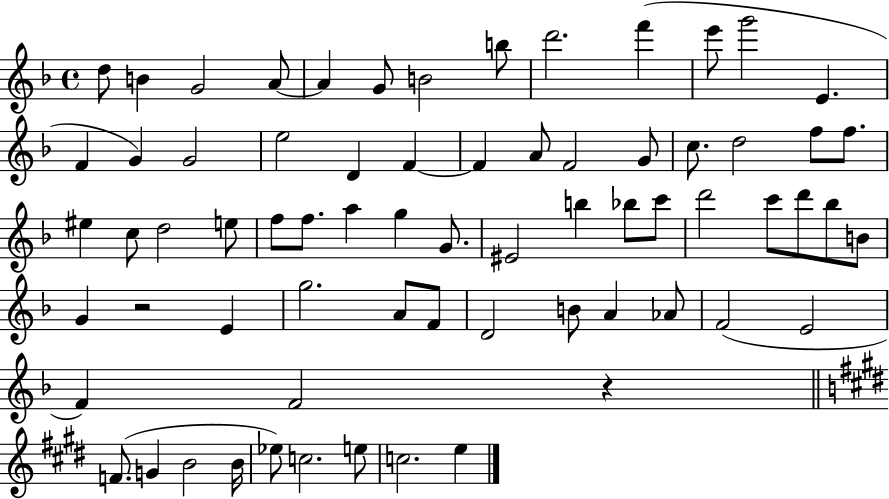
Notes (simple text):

D5/e B4/q G4/h A4/e A4/q G4/e B4/h B5/e D6/h. F6/q E6/e G6/h E4/q. F4/q G4/q G4/h E5/h D4/q F4/q F4/q A4/e F4/h G4/e C5/e. D5/h F5/e F5/e. E#5/q C5/e D5/h E5/e F5/e F5/e. A5/q G5/q G4/e. E#4/h B5/q Bb5/e C6/e D6/h C6/e D6/e Bb5/e B4/e G4/q R/h E4/q G5/h. A4/e F4/e D4/h B4/e A4/q Ab4/e F4/h E4/h F4/q F4/h R/q F4/e. G4/q B4/h B4/s Eb5/e C5/h. E5/e C5/h. E5/q